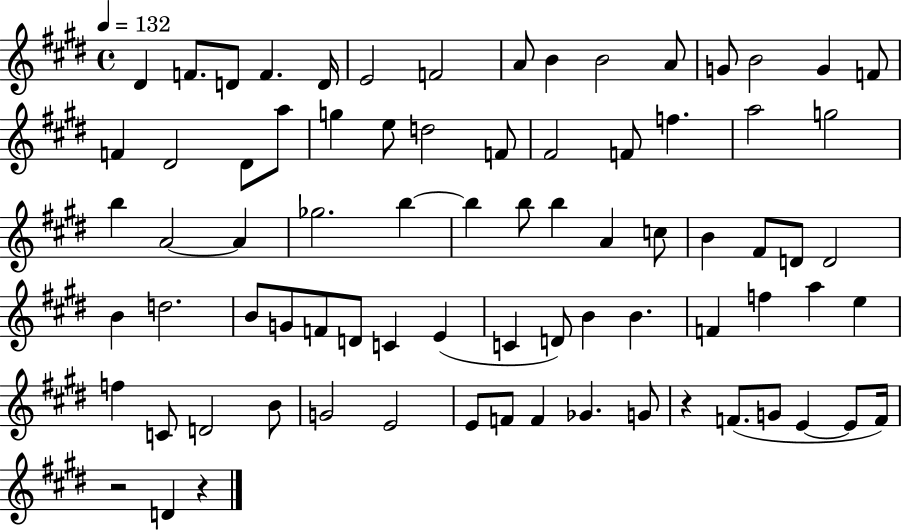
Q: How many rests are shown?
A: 3